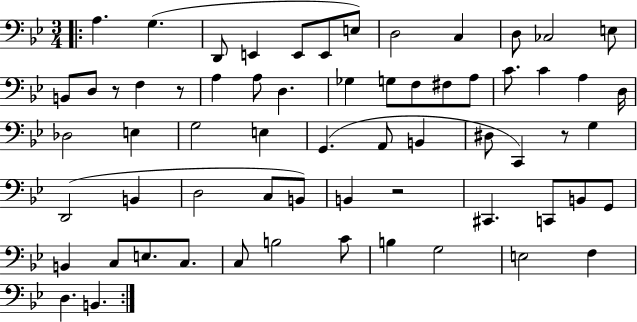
A3/q. G3/q. D2/e E2/q E2/e E2/e E3/e D3/h C3/q D3/e Cb3/h E3/e B2/e D3/e R/e F3/q R/e A3/q A3/e D3/q. Gb3/q G3/e F3/e F#3/e A3/e C4/e. C4/q A3/q D3/s Db3/h E3/q G3/h E3/q G2/q. A2/e B2/q D#3/e C2/q R/e G3/q D2/h B2/q D3/h C3/e B2/e B2/q R/h C#2/q. C2/e B2/e G2/e B2/q C3/e E3/e. C3/e. C3/e B3/h C4/e B3/q G3/h E3/h F3/q D3/q. B2/q.